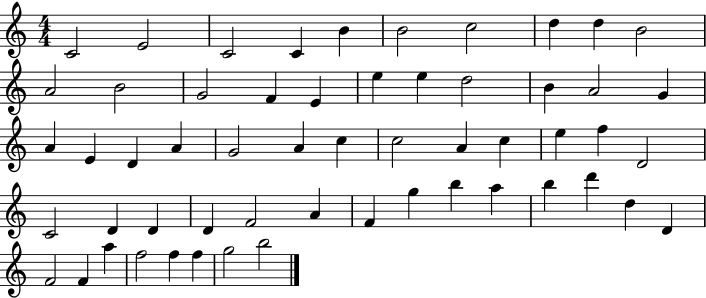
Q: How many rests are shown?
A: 0